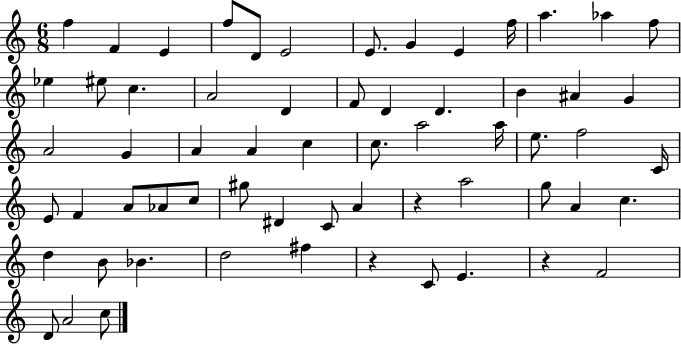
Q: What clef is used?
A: treble